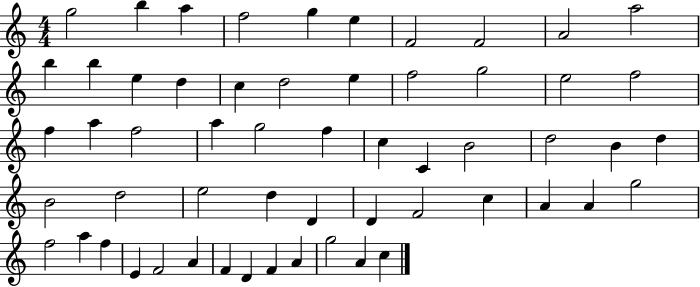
G5/h B5/q A5/q F5/h G5/q E5/q F4/h F4/h A4/h A5/h B5/q B5/q E5/q D5/q C5/q D5/h E5/q F5/h G5/h E5/h F5/h F5/q A5/q F5/h A5/q G5/h F5/q C5/q C4/q B4/h D5/h B4/q D5/q B4/h D5/h E5/h D5/q D4/q D4/q F4/h C5/q A4/q A4/q G5/h F5/h A5/q F5/q E4/q F4/h A4/q F4/q D4/q F4/q A4/q G5/h A4/q C5/q